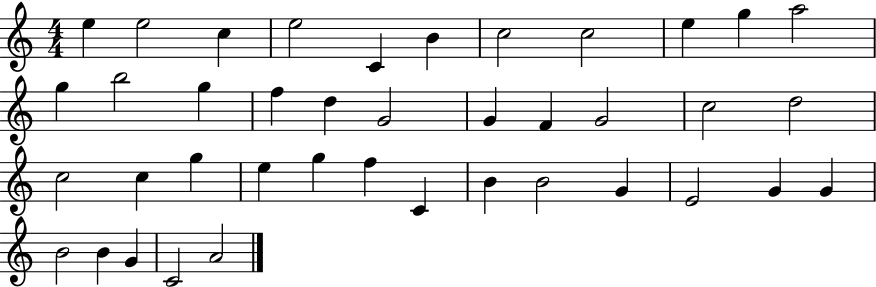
E5/q E5/h C5/q E5/h C4/q B4/q C5/h C5/h E5/q G5/q A5/h G5/q B5/h G5/q F5/q D5/q G4/h G4/q F4/q G4/h C5/h D5/h C5/h C5/q G5/q E5/q G5/q F5/q C4/q B4/q B4/h G4/q E4/h G4/q G4/q B4/h B4/q G4/q C4/h A4/h